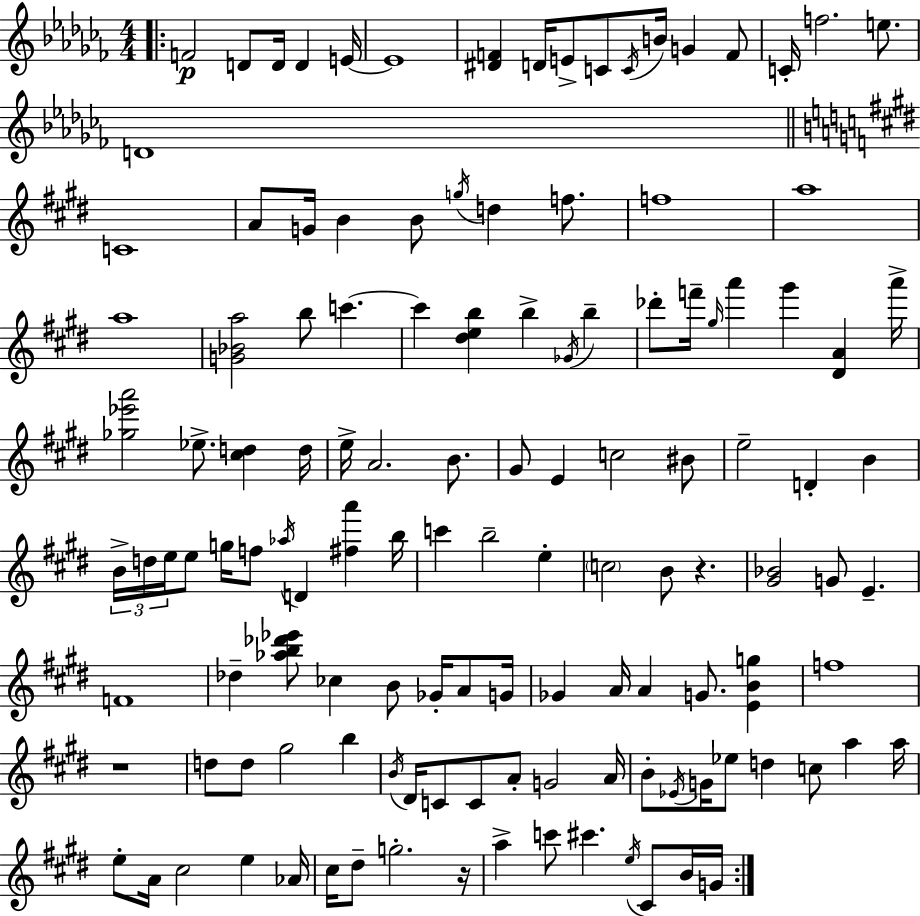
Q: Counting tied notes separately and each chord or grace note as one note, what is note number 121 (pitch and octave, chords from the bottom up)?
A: E5